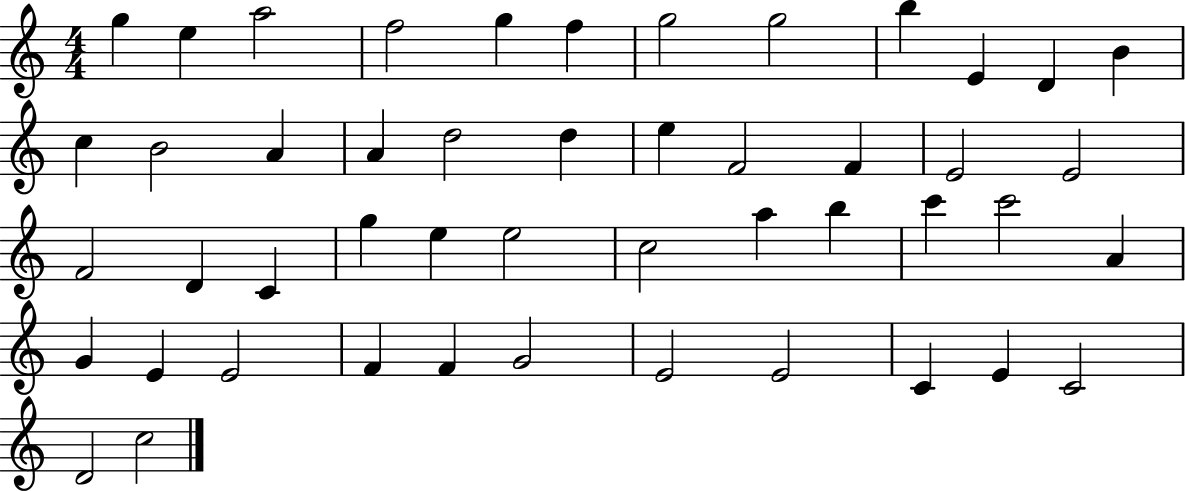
{
  \clef treble
  \numericTimeSignature
  \time 4/4
  \key c \major
  g''4 e''4 a''2 | f''2 g''4 f''4 | g''2 g''2 | b''4 e'4 d'4 b'4 | \break c''4 b'2 a'4 | a'4 d''2 d''4 | e''4 f'2 f'4 | e'2 e'2 | \break f'2 d'4 c'4 | g''4 e''4 e''2 | c''2 a''4 b''4 | c'''4 c'''2 a'4 | \break g'4 e'4 e'2 | f'4 f'4 g'2 | e'2 e'2 | c'4 e'4 c'2 | \break d'2 c''2 | \bar "|."
}